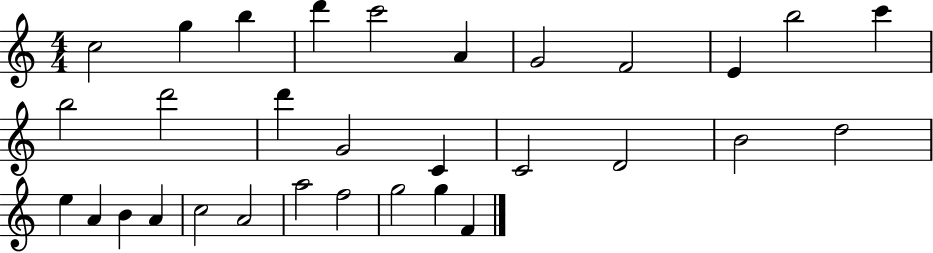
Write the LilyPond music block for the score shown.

{
  \clef treble
  \numericTimeSignature
  \time 4/4
  \key c \major
  c''2 g''4 b''4 | d'''4 c'''2 a'4 | g'2 f'2 | e'4 b''2 c'''4 | \break b''2 d'''2 | d'''4 g'2 c'4 | c'2 d'2 | b'2 d''2 | \break e''4 a'4 b'4 a'4 | c''2 a'2 | a''2 f''2 | g''2 g''4 f'4 | \break \bar "|."
}